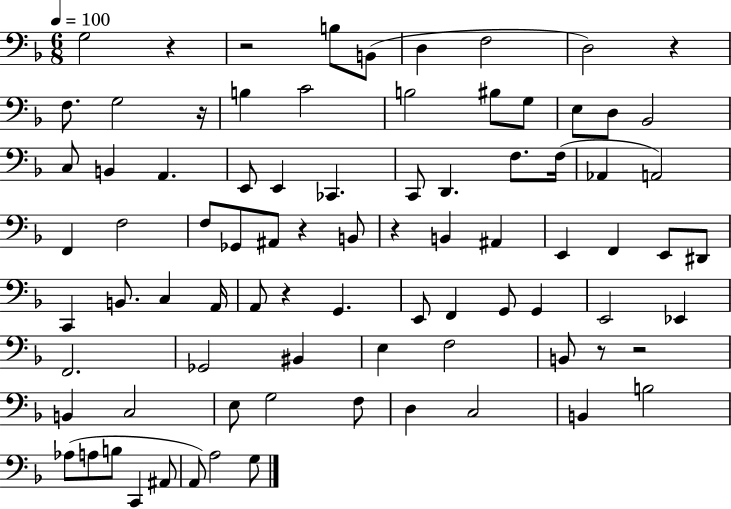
G3/h R/q R/h B3/e B2/e D3/q F3/h D3/h R/q F3/e. G3/h R/s B3/q C4/h B3/h B#3/e G3/e E3/e D3/e Bb2/h C3/e B2/q A2/q. E2/e E2/q Cb2/q. C2/e D2/q. F3/e. F3/s Ab2/q A2/h F2/q F3/h F3/e Gb2/e A#2/e R/q B2/e R/q B2/q A#2/q E2/q F2/q E2/e D#2/e C2/q B2/e. C3/q A2/s A2/e R/q G2/q. E2/e F2/q G2/e G2/q E2/h Eb2/q F2/h. Gb2/h B#2/q E3/q F3/h B2/e R/e R/h B2/q C3/h E3/e G3/h F3/e D3/q C3/h B2/q B3/h Ab3/e A3/e B3/e C2/q A#2/e A2/e A3/h G3/e